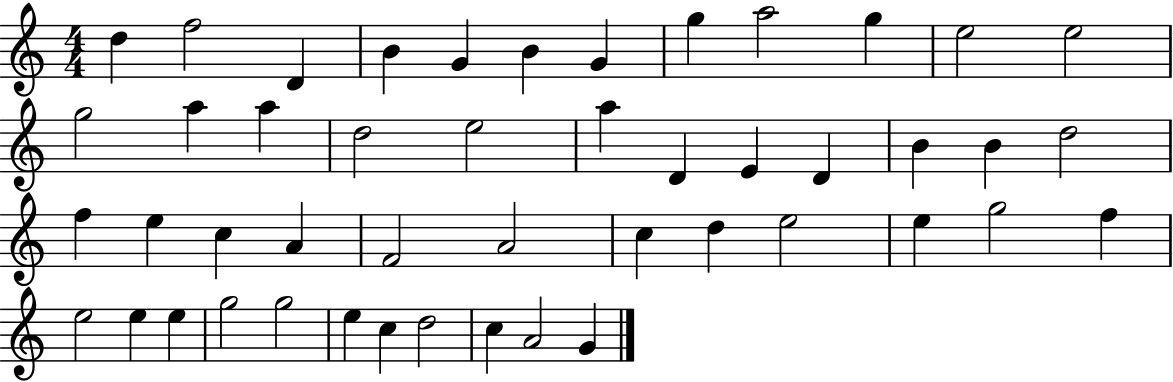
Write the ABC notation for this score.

X:1
T:
M:4/4
L:1/8
K:C
d2 f4 D2 | B2 G2 B2 G2 | g2 a4 g2 | e4 e4 |
g4 a2 a2 | d4 e4 | a2 D2 E2 D2 | B2 B2 d4 |
f2 e2 c2 A2 | F4 A4 | c2 d2 e4 | e2 g4 f2 |
e4 e2 e2 | g4 g4 | e2 c2 d4 | c2 A4 G2 |]